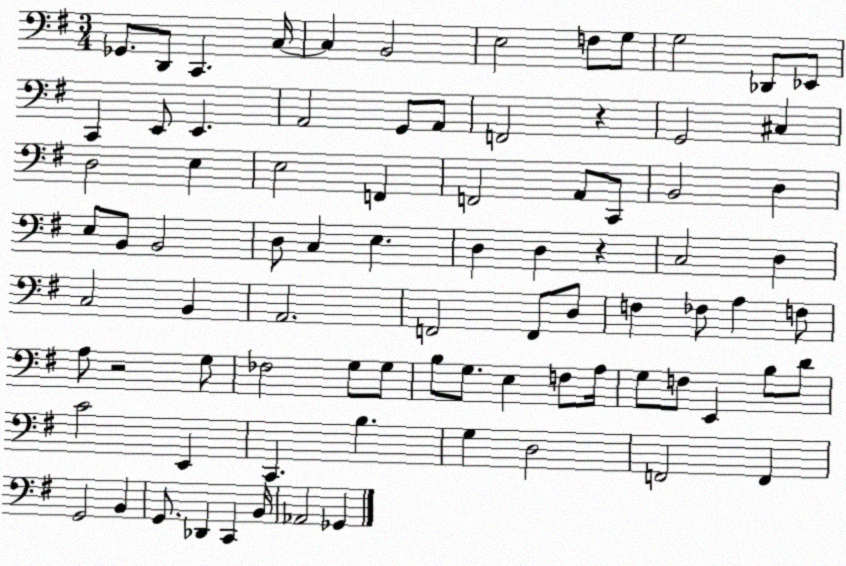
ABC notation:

X:1
T:
M:3/4
L:1/8
K:G clef=bass
_G,,3/2 D,, C,,3 C,/2- | C,2 B,,4 | E,4 =F, G, | G,4 _D,, _E,, |
C,,2 E,, E,,3 | A,,4 G,, A,, | =F,,4 z2 | G,,4 ^C,2 |
D,4 E,2 | E,4 =F,,2 | =F,,4 A,, C,, | B,,4 D,2 |
E, B,, B,,4 | D, C,2 E,3 | D,2 D,2 z2 | C,4 D,2 |
C,4 B,,2 | A,,6 | =F,,4 =F,, D, | =F,2 _F, A,2 =F, |
A, z4 G, | _F,4 G, G, | B, G,3/2 E,2 =F, A,/2 | G, =F, E,,2 B, D |
C4 E,,2 | C,,3 B,3 | G,2 D,4 | =F,,4 =F,,2 |
G,,4 B,,2 | G,,3/2 _D,,2 C,,2 B,,/2 | _A,,4 _G,,2 |]